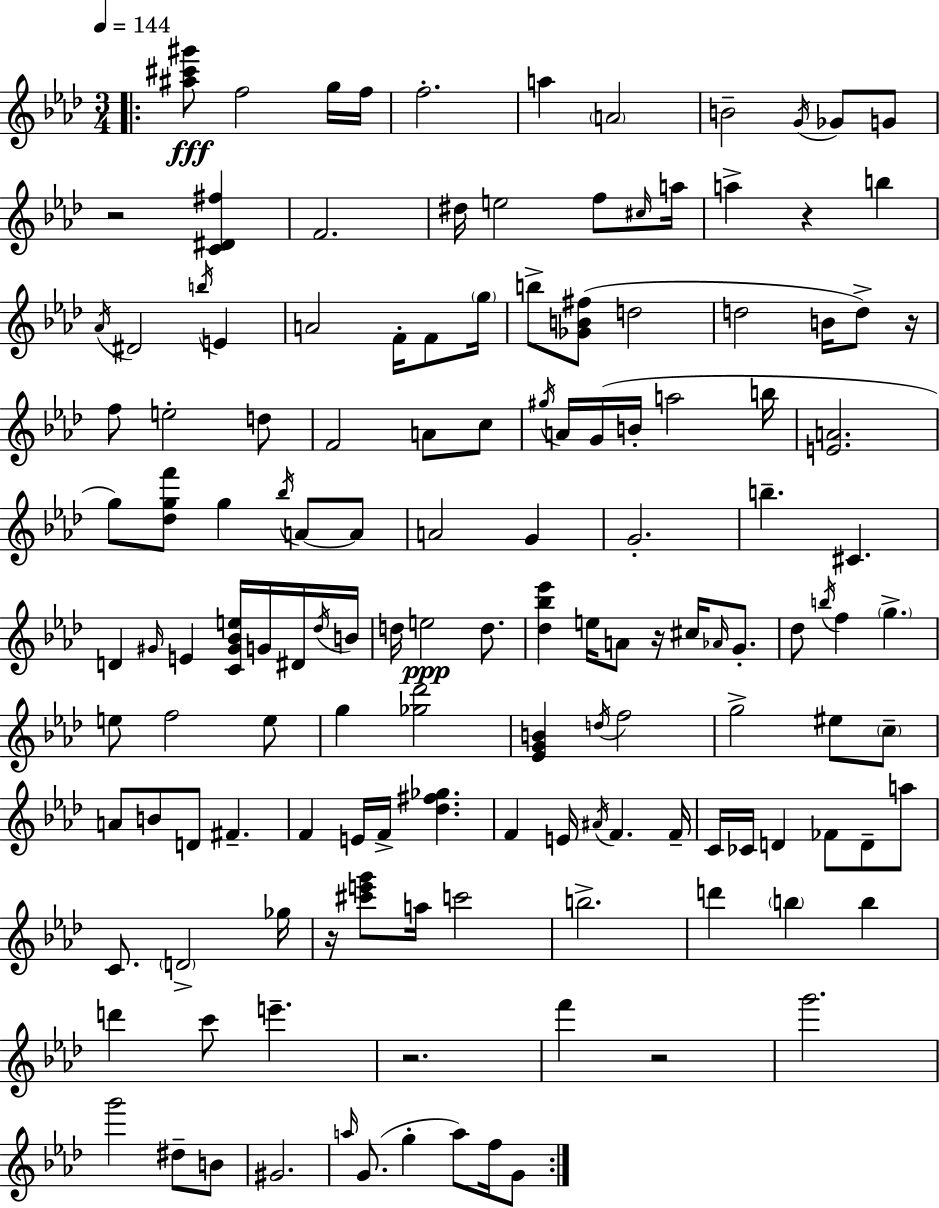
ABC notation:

X:1
T:
M:3/4
L:1/8
Q:1/4=144
K:Fm
|: !fff![^a^c'^g'] f4 =g/2 f/2 | .f6 | =a2 =A4 | !tenuto!=B4 {/G/2} _G =G |
z4 [C^D^f]2 | F6 | ^d/2 =e4 f {^c/2} =a/2 | !accent!=a2 z2 =b2 |
{/A/2} ^D4 {/=b/2} =E2 | =A4 .F/2 F g/2 | !accent!=b ([_G=B^f] =d4 | =d4 =B/2 !accent!=d) z/2 |
f .=e4 =d | F4 =A c | {/^g/2} =A/2 (=G/2 .=B/2 =a4 =b/2 | [=E=A]6 |
g) [dgf'] g2 {/b/2} =A- =A | =A4 G2 | .G6 | !tenuto!=b3 ^C3 |
=D2 {^G/2} =E2 [C^GB=e]/2 =G/2 ^D/2 {/_d/2} =B/2 | =d/2 !ppp!=e4 =d3/2 | [dbe']2 =e/2 =A z/2 ^c/2 {_A/2} .G3/2 | d {/=b/2} f2 !accent!g3 |
=e f4 =e | g2 [_gd']4 | [EG=B]2 {/=d/2} f4 | !accent!g4 ^e !tenuto!c |
=A =B =D !tenuto!^F3 | F2 =E/2 !accent!F/2 [d^f_g]3 | F2 =E/2 {/^A/2} F3 !tenuto!F/2 | C/2 _C/2 =D2 _F !tenuto!=D =a |
C3/2 !accent!=D4 _g/2 | z/2 [^c'=e'g'] =a/2 =c'4 | !accent!=b6 | =d'2 =b2 =b2 |
=d'2 c' !tenuto!=e'3 | z6 | f'2 z4 | g'6 |
g'4 !tenuto!^d =B | ^G6 | {=a/2} (G3/2 .g2 =a) f/2 G :|